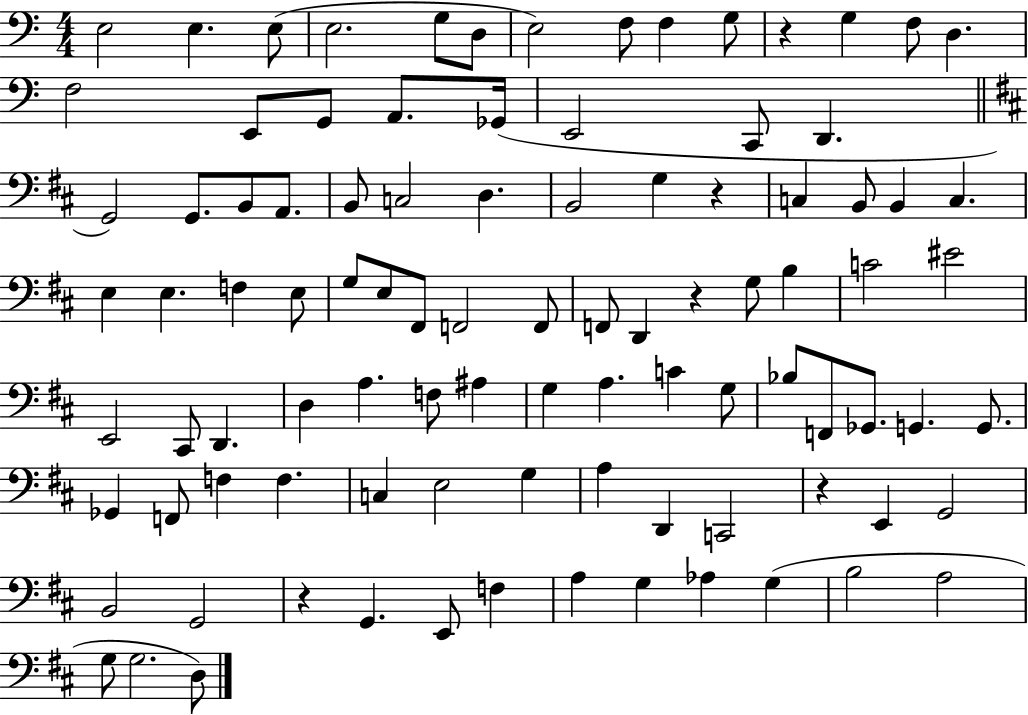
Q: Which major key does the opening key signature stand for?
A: C major